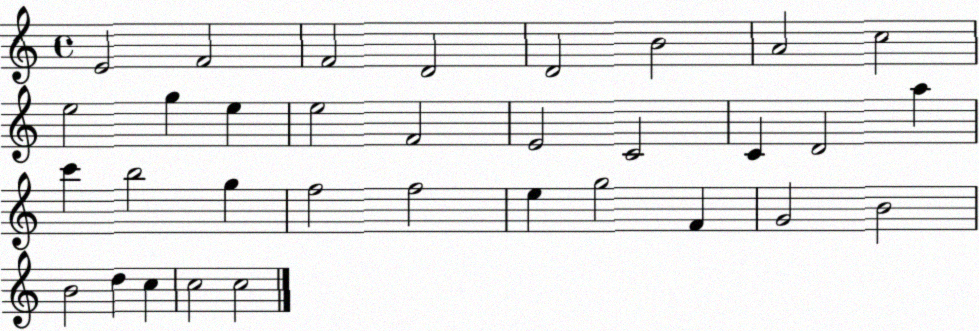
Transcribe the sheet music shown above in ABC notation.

X:1
T:
M:C
L:1/8
K:C
E4 F4 | F4 D4 | D4 B4 | A4 c4 |
e4 g2 e2 | e4 F4 | E4 C4 | C2 D4 a2 |
c'2 b4 g2 | f4 f4 | e2 g4 F2 | G4 B4 |
B4 d2 c2 | c4 c4 |]